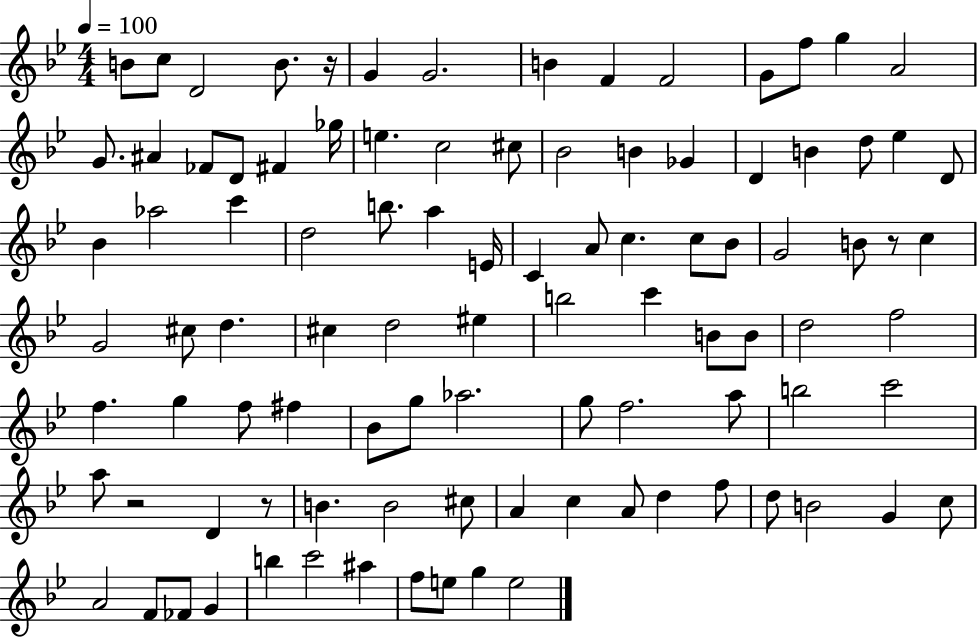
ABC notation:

X:1
T:
M:4/4
L:1/8
Q:1/4=100
K:Bb
=B c D4 =B3/2 z/2 | G2 G6 | =B2 F2 F4 | G f g2 A4 |
G3/2 ^A2 _F D ^F2 _g/2 | =e3 c4 ^c | B4 =B2 _G2 | D2 =B2 d e2 D |
B2 _a4 c'2 | d4 =b3/2 a2 =E/2 | C2 A c3 c B | G4 =B z c2 |
G4 ^c d3 | ^c2 d4 ^e2 | =b4 c'2 =B =B | d4 f4 |
f3 g2 f ^f2 | B g _a6 | g f6 a | =b4 c'4 |
a z4 D2 z | =B3 =B4 ^c | A2 c2 A d2 f | d =B4 G2 c |
A4 F _F G2 | =b2 c'4 ^a2 | f =e g2 =e4 |]